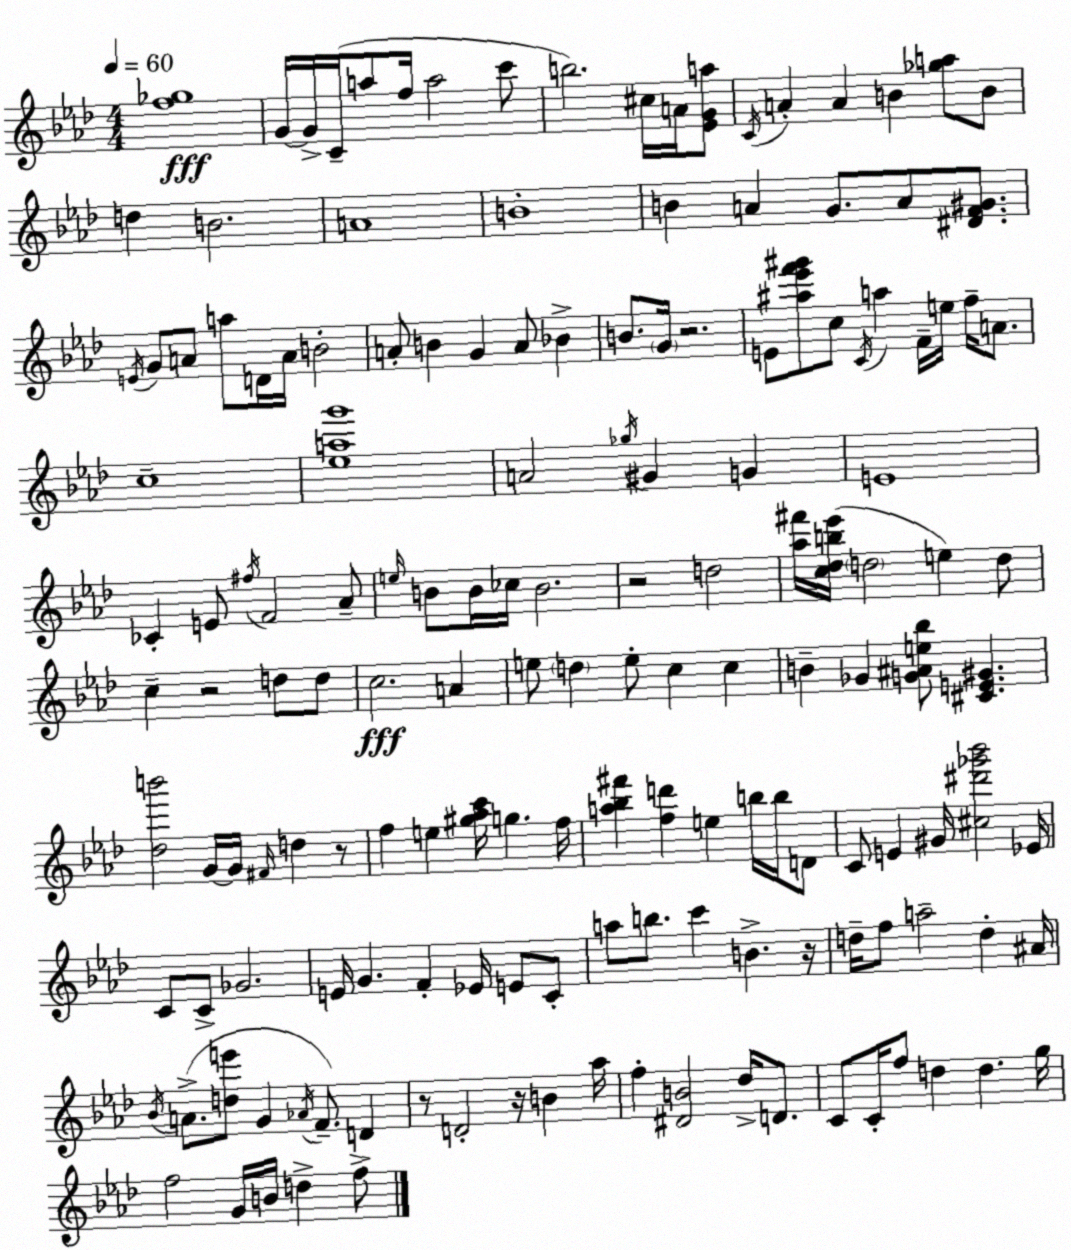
X:1
T:
M:4/4
L:1/8
Q:1/4=60
K:Fm
!fff![f_g]8 | G/2- !accent!G/2 (!tenuto!C/2 =a f/2 =a4 c' | =b6) ^c/2 =A/2 [EG=a] | {/C/2} .=A2 =A2 =B2 [_g=a] =B |
=d2 =B6 | =A8 | .=B8 | =B2 =A2 G3/2 =A [^DF^G]3/2 |
{/=E/2} G =A =a =D/2 =A/2 .=B4 | .=A =B2 G2 =A !accent!_B2 | =B3/2 G/2 z6 | =E [^a_e'f'^g'] c {/C/2} =a2 !tenuto!F/2 =e/2 !tenuto!f/2 =A3/2 |
!tenuto!c8 | [e=ag']8 | =A4 {/_g/2} ^G2 =G2 | =E8 |
._C2 =E {/^f/2} =F4 !tenuto!A | {=e/2} =B =B/2 _c/2 =B6 | z4 =d4 | [a^f']/2 ([cd=be']/2 =d4 =e2) =d |
!tenuto!c2 z4 =d =d | !fff!c6 =A2 | =e =d2 .=e c2 c2 | !tenuto!=B2 _G2 [=G^A=e_b] [^C=E^G]3 |
[d=b']4 G/2- G/2 {^F/2} =d2 z | f2 =e2 [^gac']/2 =g3 f/2 | [=ab^f']2 [=f=d']2 =e2 =b/2 =b/2 =D | C =E2 ^G/2 [^c^d'_g'b']4 _E/2 |
C !accent!C _G6 | =E/2 G3 .F2 _E/2 =E .C | =a =b3/2 c'2 !accent!=B3 z/2 | !tenuto!=d/2 f !tenuto!=a4 .=d2 ^A/2 |
{/B/2} (!accent!=A3/2 [=d=e'] G2 {/_A/2} !tenuto!F3/2) =D2 | z .=D4 z/2 =B2 a/2 | .f2 [^D=B]4 !accent!_d/2 =D3/2 | C .C/2 f =d2 =d3 g/2 |
f4 G/2 =B/2 !accent!=d2 !accent!f |]